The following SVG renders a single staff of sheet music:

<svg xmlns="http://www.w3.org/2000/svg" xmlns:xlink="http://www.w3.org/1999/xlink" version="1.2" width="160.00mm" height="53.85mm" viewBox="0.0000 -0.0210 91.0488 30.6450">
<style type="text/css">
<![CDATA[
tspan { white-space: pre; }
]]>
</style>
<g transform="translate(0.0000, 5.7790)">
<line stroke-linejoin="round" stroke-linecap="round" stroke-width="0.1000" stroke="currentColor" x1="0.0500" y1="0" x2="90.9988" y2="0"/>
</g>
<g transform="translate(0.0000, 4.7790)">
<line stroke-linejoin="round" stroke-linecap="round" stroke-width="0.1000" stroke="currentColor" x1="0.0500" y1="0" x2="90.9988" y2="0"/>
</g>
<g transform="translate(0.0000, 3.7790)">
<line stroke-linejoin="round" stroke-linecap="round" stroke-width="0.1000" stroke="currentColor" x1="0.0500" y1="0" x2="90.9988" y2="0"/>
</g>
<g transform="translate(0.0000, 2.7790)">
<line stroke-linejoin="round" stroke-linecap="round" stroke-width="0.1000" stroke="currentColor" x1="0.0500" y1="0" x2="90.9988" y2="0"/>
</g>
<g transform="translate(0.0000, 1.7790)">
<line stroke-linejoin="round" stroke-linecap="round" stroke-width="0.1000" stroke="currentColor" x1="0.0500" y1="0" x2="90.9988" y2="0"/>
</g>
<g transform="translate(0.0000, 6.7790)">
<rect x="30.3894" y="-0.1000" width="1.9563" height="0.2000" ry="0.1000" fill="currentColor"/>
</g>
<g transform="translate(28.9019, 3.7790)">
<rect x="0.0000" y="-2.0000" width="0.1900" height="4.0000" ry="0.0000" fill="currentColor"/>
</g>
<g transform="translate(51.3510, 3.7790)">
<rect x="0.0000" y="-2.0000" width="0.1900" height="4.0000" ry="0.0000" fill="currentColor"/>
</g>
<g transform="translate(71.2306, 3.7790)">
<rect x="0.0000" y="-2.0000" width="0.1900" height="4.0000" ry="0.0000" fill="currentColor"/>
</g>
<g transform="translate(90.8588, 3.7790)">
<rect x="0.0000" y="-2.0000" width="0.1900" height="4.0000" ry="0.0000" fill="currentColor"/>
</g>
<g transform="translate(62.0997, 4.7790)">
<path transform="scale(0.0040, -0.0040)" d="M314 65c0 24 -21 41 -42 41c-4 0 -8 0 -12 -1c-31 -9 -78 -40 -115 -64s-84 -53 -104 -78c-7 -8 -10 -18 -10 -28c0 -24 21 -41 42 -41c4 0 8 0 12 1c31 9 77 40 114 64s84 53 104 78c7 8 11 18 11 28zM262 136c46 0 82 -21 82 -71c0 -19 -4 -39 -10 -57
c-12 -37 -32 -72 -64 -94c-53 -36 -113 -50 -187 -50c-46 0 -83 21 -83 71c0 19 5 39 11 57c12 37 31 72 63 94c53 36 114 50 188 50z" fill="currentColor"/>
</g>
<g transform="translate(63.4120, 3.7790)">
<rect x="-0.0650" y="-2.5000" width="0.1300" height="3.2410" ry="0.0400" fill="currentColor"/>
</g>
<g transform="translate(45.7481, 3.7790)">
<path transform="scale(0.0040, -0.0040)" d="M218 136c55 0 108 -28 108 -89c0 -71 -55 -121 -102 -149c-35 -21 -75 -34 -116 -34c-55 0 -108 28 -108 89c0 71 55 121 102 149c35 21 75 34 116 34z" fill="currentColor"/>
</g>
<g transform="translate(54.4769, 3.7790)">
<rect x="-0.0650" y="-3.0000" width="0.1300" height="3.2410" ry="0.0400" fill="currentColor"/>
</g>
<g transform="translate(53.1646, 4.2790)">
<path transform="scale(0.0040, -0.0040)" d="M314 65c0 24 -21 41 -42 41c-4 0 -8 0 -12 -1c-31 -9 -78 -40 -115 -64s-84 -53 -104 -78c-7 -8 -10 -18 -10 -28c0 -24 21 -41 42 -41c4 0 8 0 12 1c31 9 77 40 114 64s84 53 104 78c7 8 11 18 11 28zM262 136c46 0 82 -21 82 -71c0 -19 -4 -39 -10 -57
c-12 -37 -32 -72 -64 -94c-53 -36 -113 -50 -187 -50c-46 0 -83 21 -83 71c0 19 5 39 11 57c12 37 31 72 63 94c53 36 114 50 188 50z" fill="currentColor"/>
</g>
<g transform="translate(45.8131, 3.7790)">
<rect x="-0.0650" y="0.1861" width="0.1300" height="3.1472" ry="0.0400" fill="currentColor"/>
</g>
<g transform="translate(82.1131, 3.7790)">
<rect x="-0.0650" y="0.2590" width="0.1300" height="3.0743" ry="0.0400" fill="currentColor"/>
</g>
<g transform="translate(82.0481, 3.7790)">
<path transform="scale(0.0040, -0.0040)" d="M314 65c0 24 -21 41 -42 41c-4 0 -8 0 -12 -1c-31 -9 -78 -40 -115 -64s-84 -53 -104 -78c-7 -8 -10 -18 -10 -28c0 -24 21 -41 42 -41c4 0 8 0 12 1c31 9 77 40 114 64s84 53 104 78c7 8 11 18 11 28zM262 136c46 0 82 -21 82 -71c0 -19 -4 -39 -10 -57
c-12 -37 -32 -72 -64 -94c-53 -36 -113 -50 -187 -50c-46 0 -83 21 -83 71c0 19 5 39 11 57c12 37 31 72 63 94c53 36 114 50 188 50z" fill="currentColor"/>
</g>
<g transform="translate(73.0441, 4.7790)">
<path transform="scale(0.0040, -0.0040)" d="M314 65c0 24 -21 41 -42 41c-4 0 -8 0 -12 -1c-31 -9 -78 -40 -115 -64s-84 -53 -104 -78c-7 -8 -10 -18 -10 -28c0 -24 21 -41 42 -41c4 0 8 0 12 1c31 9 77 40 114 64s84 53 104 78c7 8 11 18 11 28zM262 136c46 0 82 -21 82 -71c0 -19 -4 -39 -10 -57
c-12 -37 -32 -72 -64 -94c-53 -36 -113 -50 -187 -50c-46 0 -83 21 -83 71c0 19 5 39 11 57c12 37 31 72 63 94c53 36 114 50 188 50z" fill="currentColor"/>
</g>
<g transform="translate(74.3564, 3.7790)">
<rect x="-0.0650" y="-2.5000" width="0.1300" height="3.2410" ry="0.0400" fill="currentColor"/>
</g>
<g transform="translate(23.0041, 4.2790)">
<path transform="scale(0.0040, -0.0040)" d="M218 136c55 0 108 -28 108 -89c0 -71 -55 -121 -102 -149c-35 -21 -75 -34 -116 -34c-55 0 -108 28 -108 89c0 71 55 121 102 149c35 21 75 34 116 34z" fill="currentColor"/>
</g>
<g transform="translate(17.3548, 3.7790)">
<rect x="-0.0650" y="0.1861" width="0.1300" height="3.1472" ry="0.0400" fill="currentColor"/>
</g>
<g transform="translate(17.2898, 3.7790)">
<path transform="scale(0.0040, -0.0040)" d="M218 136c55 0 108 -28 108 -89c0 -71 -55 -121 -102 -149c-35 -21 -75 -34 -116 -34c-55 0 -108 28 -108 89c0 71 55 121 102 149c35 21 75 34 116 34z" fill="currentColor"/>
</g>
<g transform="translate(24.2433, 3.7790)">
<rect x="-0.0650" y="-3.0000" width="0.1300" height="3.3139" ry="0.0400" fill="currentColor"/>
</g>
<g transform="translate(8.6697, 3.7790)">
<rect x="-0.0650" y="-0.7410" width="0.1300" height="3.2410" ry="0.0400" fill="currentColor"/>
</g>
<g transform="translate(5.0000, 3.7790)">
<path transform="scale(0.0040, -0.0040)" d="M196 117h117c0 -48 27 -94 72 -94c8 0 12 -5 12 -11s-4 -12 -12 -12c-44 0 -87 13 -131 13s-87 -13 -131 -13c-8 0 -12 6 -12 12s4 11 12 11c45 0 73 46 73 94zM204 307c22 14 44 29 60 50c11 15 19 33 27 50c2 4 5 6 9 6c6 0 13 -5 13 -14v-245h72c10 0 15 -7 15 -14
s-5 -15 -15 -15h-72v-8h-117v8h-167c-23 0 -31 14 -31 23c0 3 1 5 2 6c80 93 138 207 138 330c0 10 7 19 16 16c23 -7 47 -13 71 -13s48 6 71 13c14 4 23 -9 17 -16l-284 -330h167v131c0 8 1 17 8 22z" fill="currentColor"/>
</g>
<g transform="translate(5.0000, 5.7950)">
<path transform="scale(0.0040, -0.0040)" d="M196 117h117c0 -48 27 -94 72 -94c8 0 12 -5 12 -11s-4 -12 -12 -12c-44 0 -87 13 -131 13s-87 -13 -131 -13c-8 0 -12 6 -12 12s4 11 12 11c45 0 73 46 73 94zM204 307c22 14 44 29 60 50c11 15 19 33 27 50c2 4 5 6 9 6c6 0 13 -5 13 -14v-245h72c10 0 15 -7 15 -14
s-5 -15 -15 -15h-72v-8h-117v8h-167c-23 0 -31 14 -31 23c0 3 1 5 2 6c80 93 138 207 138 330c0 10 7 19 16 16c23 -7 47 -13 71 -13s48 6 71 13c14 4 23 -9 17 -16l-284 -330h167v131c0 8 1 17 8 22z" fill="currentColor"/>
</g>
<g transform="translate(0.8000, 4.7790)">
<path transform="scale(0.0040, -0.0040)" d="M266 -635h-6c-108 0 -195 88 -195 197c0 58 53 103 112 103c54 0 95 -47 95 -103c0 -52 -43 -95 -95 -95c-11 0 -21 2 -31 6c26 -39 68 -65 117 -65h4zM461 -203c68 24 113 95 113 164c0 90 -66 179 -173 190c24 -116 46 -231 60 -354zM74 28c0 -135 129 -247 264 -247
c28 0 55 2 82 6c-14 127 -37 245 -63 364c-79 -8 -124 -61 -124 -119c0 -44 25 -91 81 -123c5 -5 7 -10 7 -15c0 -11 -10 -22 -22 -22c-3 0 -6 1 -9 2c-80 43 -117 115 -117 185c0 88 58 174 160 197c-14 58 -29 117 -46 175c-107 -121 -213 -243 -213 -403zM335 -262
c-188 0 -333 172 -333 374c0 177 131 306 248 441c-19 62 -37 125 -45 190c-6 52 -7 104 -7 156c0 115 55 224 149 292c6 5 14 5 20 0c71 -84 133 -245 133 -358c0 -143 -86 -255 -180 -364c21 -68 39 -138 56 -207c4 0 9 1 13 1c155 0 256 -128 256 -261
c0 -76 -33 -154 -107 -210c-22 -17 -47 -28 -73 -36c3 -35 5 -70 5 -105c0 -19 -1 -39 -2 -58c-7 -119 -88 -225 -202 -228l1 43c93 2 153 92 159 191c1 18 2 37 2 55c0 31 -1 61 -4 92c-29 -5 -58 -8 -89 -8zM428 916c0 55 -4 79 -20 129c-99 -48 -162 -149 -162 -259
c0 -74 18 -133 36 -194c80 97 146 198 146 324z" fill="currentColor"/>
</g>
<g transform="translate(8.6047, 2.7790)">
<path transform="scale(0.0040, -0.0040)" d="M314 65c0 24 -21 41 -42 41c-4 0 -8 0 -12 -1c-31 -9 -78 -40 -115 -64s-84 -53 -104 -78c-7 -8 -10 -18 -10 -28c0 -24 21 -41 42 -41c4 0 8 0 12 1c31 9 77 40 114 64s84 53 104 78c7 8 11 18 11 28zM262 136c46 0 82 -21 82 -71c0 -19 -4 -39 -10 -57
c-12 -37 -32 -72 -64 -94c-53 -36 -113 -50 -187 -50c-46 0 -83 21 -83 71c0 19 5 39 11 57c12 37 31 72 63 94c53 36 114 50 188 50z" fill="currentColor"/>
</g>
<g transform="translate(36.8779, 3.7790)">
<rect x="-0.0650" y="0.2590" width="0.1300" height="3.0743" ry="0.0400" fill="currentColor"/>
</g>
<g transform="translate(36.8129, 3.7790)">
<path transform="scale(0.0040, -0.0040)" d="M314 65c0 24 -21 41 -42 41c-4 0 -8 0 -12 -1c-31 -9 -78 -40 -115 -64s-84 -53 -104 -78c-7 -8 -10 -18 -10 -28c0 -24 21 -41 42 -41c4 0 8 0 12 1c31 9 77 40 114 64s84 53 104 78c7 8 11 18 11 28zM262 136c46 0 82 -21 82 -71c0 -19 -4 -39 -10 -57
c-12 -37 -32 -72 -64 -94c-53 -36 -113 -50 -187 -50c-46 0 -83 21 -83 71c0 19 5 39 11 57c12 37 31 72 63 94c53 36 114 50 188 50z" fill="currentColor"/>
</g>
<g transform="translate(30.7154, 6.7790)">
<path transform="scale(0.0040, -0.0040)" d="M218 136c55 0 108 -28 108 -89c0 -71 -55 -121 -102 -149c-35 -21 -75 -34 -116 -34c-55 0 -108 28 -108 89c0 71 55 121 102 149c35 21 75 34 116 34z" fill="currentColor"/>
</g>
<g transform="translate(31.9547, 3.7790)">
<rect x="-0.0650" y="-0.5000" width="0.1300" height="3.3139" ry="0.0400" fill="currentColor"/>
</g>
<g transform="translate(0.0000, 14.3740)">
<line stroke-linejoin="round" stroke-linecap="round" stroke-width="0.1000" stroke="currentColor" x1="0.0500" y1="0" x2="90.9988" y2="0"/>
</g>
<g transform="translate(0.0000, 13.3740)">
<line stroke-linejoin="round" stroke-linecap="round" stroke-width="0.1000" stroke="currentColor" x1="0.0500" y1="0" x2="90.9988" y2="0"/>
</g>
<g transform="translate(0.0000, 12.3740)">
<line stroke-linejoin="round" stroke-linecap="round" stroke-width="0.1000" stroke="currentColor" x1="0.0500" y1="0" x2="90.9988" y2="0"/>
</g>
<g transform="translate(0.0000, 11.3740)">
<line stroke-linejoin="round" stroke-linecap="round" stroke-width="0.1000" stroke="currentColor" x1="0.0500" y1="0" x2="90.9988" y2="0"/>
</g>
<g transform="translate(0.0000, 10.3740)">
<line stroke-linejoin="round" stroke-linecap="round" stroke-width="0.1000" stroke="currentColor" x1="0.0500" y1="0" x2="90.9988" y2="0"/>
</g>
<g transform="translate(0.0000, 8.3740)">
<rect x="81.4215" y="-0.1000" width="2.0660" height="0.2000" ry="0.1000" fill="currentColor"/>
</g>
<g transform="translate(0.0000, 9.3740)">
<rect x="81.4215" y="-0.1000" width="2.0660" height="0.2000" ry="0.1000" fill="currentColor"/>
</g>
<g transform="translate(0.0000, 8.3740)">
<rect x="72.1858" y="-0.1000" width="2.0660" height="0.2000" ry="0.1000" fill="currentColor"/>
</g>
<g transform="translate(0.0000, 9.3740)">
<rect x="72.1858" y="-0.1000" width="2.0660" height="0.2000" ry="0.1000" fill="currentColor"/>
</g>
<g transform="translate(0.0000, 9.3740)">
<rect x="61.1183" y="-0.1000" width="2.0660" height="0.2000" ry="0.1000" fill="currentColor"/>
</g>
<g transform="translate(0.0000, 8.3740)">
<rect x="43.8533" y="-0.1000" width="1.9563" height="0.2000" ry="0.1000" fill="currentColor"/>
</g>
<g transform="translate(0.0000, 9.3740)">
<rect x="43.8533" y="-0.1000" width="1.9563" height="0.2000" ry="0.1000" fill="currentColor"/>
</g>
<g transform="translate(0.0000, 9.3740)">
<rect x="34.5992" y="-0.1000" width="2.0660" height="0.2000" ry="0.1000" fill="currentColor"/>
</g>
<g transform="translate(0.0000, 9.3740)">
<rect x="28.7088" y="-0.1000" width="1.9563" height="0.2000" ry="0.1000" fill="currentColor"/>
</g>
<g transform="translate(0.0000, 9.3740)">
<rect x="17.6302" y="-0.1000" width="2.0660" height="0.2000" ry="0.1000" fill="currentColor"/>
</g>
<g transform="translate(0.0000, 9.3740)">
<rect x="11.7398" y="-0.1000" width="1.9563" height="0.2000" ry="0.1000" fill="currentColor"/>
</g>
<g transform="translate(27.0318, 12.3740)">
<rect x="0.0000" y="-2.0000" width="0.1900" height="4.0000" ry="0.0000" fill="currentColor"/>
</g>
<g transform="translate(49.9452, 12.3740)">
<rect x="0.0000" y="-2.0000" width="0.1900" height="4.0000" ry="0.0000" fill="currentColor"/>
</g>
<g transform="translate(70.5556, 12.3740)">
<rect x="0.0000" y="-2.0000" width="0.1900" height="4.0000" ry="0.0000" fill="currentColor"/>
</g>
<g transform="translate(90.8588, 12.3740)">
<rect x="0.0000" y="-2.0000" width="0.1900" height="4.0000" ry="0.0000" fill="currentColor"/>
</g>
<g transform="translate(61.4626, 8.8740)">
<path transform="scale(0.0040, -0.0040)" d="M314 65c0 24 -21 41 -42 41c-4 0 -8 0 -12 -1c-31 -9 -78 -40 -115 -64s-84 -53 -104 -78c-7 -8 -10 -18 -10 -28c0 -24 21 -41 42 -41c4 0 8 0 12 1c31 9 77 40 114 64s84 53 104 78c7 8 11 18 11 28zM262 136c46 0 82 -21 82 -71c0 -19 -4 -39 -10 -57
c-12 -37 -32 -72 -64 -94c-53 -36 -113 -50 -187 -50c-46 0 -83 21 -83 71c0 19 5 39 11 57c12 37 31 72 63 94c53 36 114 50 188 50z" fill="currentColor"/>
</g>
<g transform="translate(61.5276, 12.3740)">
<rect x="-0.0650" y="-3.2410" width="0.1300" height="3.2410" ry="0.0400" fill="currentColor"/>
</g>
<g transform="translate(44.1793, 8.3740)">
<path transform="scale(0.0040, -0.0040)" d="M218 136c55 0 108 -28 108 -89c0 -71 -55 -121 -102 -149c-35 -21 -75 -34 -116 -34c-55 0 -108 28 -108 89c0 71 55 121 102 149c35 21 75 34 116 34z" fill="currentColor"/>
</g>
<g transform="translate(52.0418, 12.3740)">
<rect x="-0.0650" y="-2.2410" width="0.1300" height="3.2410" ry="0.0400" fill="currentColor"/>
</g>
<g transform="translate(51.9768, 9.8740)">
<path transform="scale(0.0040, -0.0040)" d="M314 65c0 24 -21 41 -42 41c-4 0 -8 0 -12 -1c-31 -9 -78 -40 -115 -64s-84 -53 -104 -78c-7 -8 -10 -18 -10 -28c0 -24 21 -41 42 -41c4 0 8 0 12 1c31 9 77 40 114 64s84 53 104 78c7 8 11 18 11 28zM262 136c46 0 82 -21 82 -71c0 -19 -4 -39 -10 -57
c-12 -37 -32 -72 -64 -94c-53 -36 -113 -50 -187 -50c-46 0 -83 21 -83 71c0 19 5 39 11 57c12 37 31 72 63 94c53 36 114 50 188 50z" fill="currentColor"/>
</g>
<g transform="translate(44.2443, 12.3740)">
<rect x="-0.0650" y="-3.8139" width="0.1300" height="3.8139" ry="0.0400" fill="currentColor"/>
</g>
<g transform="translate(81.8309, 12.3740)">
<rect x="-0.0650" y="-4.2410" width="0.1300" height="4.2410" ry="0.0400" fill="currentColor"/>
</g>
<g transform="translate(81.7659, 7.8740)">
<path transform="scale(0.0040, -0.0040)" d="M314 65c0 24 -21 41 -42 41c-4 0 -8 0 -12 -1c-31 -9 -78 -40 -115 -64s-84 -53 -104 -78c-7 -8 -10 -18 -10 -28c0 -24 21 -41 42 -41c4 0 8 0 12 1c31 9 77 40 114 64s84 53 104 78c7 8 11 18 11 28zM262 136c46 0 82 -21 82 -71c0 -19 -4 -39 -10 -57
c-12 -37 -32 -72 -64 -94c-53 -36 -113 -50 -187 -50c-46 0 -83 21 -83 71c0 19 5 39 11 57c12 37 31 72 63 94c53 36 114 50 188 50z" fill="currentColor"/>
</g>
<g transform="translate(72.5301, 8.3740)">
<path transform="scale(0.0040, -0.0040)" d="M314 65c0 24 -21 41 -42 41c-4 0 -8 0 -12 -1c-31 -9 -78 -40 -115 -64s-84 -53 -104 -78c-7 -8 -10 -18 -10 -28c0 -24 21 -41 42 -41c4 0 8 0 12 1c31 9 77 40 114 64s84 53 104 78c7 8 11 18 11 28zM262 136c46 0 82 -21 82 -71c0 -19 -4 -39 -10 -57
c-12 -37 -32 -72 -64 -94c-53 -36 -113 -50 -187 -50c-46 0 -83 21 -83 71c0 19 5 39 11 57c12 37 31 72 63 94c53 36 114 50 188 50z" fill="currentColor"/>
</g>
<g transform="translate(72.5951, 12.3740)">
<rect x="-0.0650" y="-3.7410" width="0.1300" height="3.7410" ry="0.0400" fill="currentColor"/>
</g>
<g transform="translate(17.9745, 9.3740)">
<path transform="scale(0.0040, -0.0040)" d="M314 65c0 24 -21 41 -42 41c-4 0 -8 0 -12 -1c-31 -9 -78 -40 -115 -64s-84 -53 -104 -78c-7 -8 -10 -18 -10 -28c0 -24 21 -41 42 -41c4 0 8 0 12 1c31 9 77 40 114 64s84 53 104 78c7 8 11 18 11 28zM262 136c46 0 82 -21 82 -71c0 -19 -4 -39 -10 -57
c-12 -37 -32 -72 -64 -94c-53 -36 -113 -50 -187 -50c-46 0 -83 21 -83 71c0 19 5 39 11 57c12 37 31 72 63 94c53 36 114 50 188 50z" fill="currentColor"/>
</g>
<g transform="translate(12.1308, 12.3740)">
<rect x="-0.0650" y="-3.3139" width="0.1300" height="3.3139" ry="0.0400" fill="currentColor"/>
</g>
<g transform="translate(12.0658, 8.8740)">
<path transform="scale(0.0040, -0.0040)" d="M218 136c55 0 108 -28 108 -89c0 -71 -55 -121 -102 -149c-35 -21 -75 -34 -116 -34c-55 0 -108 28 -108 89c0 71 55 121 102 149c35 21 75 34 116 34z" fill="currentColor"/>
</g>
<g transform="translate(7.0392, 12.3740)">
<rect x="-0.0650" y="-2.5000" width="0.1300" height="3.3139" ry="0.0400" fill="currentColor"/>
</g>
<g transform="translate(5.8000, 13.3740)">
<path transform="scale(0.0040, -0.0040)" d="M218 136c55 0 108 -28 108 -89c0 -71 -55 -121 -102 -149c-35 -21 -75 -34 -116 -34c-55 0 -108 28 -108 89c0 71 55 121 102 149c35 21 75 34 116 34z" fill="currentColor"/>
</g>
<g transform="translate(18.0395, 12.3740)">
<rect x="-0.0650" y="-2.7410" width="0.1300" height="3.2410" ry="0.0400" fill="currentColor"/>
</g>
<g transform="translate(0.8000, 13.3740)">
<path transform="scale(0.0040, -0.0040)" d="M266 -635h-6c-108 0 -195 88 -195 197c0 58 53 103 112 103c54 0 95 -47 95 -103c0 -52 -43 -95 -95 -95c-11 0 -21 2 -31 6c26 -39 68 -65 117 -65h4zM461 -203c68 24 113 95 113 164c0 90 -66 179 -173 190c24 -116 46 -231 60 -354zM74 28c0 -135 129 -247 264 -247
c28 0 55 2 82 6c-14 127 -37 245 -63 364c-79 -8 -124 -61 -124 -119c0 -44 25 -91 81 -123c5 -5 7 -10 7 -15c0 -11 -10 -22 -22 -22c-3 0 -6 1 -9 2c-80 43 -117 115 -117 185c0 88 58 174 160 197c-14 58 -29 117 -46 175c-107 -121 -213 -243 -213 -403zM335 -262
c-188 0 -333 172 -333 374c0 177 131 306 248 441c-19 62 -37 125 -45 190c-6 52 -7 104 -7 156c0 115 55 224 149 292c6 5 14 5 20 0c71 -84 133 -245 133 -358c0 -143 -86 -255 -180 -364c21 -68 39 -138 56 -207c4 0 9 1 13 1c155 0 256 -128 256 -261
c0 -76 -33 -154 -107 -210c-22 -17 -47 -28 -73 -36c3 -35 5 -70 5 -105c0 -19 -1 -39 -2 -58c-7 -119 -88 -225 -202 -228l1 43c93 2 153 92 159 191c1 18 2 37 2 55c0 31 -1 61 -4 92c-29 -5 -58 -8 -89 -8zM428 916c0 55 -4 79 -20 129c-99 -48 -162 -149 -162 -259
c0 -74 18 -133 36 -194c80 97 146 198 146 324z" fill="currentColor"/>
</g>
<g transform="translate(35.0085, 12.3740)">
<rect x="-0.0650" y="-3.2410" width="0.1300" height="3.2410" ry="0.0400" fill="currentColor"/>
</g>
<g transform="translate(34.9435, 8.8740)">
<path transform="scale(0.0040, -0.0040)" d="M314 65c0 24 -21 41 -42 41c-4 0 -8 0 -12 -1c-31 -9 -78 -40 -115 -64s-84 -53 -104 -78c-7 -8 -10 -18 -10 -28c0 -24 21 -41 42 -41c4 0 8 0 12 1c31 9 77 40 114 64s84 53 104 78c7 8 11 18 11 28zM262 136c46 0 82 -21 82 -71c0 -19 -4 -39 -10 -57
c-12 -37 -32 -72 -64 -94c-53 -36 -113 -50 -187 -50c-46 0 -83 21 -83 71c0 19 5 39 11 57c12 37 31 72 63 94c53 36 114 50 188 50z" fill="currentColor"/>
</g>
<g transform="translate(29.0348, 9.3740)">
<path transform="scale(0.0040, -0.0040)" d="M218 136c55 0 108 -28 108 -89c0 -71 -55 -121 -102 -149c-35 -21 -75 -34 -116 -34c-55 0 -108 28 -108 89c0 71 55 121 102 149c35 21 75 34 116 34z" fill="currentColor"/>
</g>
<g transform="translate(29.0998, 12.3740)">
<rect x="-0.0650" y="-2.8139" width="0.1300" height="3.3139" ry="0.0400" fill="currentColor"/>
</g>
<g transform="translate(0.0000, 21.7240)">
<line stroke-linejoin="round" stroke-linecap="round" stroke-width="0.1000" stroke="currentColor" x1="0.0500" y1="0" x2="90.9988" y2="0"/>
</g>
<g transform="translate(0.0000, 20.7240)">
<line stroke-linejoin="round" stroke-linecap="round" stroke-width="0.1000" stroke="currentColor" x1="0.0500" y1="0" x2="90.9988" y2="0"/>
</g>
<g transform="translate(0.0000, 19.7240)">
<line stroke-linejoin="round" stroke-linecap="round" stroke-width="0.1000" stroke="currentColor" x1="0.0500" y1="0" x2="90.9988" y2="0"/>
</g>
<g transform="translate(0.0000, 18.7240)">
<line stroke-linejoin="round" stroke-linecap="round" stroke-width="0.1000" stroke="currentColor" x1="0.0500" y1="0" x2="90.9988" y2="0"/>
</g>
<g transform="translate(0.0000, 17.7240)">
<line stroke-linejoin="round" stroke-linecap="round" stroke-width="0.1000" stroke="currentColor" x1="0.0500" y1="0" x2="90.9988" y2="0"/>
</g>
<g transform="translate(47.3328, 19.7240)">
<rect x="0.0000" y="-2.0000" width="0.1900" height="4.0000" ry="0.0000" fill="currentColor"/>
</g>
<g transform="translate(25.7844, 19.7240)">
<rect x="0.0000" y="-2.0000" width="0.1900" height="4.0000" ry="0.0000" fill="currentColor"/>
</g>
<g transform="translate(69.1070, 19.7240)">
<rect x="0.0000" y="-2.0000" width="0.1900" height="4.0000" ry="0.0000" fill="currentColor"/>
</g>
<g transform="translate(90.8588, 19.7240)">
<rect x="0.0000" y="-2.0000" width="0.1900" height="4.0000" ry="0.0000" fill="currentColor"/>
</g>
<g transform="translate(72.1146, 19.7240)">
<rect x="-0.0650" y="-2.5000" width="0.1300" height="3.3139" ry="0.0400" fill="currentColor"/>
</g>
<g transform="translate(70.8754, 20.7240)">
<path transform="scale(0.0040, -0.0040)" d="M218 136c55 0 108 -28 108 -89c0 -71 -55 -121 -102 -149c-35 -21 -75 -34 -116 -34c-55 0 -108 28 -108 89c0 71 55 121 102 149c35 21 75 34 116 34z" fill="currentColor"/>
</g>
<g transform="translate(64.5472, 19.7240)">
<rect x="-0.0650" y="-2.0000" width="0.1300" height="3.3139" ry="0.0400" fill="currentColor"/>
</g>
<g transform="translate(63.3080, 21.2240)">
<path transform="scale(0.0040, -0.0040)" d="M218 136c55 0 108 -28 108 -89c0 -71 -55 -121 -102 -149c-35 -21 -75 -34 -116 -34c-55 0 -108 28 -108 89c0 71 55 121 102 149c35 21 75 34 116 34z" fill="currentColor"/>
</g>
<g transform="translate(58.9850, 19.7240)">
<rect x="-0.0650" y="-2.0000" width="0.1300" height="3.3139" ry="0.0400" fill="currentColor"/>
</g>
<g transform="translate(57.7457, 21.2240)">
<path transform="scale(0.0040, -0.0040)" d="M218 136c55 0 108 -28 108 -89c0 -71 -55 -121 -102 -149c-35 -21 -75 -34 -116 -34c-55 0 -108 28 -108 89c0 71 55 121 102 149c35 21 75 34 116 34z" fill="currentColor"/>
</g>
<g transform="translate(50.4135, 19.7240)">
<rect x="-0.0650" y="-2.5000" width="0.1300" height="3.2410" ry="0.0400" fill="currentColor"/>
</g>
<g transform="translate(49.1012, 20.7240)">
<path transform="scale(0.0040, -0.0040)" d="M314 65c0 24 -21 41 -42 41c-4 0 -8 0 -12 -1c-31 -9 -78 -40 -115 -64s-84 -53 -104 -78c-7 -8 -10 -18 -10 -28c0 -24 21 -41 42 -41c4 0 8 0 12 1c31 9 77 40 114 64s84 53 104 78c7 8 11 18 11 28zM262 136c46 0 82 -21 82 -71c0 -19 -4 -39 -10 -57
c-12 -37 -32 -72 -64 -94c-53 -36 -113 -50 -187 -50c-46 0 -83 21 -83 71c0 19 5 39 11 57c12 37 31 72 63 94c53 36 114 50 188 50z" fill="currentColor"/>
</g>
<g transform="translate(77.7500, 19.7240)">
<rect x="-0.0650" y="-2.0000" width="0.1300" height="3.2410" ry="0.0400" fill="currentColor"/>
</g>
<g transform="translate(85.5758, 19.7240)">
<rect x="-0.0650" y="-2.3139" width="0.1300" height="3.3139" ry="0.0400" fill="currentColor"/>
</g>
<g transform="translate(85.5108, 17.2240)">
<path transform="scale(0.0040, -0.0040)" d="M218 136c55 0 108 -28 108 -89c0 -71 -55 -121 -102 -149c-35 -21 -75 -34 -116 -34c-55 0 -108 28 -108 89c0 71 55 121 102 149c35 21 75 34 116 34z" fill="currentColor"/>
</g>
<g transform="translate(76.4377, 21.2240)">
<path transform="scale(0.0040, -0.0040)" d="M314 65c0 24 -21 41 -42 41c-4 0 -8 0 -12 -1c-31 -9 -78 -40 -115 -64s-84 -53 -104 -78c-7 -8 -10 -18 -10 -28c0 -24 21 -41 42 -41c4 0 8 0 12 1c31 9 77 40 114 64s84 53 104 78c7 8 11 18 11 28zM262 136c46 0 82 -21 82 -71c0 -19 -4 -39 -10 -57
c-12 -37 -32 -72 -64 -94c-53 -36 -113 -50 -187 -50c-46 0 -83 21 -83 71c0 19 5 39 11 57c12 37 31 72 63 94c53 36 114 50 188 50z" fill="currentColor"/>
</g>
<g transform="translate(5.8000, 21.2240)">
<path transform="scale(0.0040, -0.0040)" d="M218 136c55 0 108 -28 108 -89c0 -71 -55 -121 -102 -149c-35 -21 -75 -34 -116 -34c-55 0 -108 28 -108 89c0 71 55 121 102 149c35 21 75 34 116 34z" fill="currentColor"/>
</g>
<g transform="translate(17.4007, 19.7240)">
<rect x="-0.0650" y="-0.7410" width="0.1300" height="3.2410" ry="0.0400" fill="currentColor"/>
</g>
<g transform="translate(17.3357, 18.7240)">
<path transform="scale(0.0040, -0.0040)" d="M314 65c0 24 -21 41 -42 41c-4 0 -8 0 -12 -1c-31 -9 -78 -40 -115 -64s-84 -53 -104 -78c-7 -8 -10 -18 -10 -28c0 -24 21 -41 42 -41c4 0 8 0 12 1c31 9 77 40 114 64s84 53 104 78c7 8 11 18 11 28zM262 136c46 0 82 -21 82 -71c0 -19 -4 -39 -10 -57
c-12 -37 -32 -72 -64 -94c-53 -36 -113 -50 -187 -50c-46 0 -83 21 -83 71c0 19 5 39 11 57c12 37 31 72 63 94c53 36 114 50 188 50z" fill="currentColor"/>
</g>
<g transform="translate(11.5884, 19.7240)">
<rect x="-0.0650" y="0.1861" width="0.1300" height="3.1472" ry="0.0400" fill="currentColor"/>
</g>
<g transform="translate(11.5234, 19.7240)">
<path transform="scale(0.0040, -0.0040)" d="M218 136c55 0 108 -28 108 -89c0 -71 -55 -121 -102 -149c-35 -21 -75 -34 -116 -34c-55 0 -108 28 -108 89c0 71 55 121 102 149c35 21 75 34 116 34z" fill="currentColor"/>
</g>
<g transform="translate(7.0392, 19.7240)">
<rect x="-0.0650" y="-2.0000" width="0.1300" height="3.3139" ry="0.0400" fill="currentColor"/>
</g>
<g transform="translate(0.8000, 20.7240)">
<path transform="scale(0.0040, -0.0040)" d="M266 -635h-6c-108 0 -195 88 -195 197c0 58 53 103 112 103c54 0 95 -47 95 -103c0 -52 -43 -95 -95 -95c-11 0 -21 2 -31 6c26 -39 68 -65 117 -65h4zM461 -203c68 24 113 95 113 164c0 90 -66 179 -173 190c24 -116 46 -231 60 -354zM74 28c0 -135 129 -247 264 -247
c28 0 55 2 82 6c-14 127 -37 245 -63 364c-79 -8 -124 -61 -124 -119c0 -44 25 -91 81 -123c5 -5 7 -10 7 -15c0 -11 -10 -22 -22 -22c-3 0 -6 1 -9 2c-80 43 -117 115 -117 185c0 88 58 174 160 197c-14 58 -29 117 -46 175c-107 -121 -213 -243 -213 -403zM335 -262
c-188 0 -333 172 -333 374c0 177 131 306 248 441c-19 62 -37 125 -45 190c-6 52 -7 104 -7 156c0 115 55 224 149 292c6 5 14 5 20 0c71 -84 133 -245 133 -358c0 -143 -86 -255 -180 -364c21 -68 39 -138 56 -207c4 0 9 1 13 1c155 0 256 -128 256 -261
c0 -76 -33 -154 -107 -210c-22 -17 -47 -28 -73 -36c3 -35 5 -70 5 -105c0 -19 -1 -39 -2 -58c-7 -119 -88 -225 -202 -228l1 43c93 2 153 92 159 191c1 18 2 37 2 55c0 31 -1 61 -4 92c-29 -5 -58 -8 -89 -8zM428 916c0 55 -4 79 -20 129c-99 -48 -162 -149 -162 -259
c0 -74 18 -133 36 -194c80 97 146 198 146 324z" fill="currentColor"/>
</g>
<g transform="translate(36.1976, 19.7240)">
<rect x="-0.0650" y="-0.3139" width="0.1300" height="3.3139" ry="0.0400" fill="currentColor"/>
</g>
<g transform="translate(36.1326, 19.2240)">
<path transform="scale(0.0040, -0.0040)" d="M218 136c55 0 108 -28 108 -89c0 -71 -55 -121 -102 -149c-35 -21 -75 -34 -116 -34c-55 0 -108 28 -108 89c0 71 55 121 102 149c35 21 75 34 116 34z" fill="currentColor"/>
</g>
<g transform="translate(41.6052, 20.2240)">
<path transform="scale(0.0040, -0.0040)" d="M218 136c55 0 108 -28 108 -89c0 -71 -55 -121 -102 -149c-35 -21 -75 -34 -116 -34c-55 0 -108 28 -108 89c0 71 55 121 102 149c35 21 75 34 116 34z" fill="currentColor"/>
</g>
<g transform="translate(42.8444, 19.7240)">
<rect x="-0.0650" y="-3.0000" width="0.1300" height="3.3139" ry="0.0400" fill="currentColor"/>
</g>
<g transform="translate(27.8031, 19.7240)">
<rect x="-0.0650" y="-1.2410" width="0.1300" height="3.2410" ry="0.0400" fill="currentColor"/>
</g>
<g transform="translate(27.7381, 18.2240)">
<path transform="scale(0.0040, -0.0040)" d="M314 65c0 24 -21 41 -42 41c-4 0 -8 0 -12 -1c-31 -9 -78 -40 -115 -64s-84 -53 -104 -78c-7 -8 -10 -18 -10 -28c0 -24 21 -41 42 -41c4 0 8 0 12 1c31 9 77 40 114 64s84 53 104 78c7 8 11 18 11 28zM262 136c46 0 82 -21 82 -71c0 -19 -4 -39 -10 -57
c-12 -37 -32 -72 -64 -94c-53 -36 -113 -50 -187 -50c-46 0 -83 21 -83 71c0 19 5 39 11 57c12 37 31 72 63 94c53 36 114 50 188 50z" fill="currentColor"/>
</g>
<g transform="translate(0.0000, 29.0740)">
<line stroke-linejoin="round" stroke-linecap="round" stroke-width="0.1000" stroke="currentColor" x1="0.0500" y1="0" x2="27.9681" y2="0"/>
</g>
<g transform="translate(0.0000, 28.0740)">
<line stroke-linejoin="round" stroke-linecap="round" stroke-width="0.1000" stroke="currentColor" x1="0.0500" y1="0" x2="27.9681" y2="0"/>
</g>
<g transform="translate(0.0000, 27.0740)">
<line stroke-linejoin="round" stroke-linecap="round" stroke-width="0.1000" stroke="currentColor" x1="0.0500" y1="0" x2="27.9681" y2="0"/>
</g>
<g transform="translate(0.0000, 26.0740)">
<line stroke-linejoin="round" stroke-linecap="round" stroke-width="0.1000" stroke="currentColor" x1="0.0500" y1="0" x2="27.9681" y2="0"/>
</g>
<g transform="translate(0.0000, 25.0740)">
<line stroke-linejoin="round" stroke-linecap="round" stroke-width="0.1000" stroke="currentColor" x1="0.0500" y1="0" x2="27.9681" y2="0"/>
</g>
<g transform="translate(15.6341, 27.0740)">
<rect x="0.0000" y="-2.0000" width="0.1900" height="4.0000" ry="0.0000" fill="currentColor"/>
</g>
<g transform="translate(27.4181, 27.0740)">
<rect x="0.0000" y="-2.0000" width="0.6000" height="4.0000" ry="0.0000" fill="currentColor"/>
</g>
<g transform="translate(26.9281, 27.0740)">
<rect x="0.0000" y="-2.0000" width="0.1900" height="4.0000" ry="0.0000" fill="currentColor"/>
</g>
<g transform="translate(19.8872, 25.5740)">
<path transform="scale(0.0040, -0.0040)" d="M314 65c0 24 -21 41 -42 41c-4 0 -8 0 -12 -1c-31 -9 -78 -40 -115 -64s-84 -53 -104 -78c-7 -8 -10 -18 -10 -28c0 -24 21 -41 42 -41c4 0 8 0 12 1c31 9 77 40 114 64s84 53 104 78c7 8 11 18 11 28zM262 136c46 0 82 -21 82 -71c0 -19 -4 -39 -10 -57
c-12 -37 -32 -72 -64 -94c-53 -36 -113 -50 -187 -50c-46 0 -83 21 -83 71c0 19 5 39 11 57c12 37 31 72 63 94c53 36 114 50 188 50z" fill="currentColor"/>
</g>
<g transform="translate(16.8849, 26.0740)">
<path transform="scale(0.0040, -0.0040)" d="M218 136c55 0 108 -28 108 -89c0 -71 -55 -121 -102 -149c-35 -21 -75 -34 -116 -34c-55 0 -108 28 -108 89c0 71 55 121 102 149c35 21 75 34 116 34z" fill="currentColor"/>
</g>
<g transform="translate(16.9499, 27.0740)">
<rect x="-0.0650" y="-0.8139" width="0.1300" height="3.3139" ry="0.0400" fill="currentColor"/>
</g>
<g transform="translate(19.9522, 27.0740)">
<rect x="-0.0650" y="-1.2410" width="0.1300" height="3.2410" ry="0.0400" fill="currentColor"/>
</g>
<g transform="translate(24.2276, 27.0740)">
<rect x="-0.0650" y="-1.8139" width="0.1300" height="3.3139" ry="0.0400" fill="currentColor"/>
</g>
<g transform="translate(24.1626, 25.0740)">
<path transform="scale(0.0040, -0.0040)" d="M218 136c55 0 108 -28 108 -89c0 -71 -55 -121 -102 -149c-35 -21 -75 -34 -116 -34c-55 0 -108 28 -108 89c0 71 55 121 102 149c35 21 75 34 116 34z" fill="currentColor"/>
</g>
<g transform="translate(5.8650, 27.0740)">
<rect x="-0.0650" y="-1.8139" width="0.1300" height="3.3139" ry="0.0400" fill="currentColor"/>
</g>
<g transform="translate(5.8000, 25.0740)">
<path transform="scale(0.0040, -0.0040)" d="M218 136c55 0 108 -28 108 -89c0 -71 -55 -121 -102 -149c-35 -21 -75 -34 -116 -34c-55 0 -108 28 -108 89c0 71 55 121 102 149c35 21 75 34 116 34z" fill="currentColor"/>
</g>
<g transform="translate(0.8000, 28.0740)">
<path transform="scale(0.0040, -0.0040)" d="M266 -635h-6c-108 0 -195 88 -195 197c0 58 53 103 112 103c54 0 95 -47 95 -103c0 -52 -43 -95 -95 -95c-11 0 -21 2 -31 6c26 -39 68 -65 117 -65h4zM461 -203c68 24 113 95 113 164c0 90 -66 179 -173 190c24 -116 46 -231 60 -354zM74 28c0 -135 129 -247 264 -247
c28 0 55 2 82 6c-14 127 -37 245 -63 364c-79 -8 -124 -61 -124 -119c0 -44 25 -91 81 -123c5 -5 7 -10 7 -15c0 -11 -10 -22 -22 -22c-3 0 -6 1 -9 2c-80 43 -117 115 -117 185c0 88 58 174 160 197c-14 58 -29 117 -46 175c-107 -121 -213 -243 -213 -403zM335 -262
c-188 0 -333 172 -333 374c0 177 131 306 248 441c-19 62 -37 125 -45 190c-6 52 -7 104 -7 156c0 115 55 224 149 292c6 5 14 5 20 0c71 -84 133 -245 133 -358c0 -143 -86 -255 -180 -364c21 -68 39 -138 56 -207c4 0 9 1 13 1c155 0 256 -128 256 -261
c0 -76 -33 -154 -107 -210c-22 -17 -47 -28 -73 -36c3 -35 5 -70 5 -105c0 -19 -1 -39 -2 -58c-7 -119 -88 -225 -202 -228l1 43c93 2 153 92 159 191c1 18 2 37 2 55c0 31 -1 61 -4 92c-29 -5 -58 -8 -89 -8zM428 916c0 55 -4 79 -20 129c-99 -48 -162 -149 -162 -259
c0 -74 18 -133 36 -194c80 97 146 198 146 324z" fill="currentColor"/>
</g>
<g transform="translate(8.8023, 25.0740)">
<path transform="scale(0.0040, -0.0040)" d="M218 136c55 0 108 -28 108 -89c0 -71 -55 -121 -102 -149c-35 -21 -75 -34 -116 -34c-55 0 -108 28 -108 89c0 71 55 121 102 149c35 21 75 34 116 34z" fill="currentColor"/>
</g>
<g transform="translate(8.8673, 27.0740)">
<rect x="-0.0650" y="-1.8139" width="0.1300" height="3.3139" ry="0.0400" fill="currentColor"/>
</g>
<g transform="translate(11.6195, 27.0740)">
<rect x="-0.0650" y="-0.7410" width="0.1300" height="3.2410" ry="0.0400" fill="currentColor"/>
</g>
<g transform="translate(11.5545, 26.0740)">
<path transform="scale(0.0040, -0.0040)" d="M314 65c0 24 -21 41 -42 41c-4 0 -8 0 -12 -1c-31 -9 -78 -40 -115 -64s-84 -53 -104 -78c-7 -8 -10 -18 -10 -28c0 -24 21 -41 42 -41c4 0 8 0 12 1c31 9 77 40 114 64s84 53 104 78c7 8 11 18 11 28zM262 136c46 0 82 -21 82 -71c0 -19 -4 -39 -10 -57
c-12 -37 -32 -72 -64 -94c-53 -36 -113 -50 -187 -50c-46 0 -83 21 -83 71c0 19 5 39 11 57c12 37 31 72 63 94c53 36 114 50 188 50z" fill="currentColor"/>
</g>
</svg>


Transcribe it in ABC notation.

X:1
T:
M:4/4
L:1/8
K:C
d4 B2 A2 | C2 B4 B2 | A4 G4 | G4 B4 |
G2 b2 a4 | a2 b4 c'2 | g4 b4 | c'4 d'4 |
F2 B2 d4 | e4 c2 A2 | G4 F2 F2 | G2 F4 g2 |
f2 f2 d4 | d2 e4 f2 |]